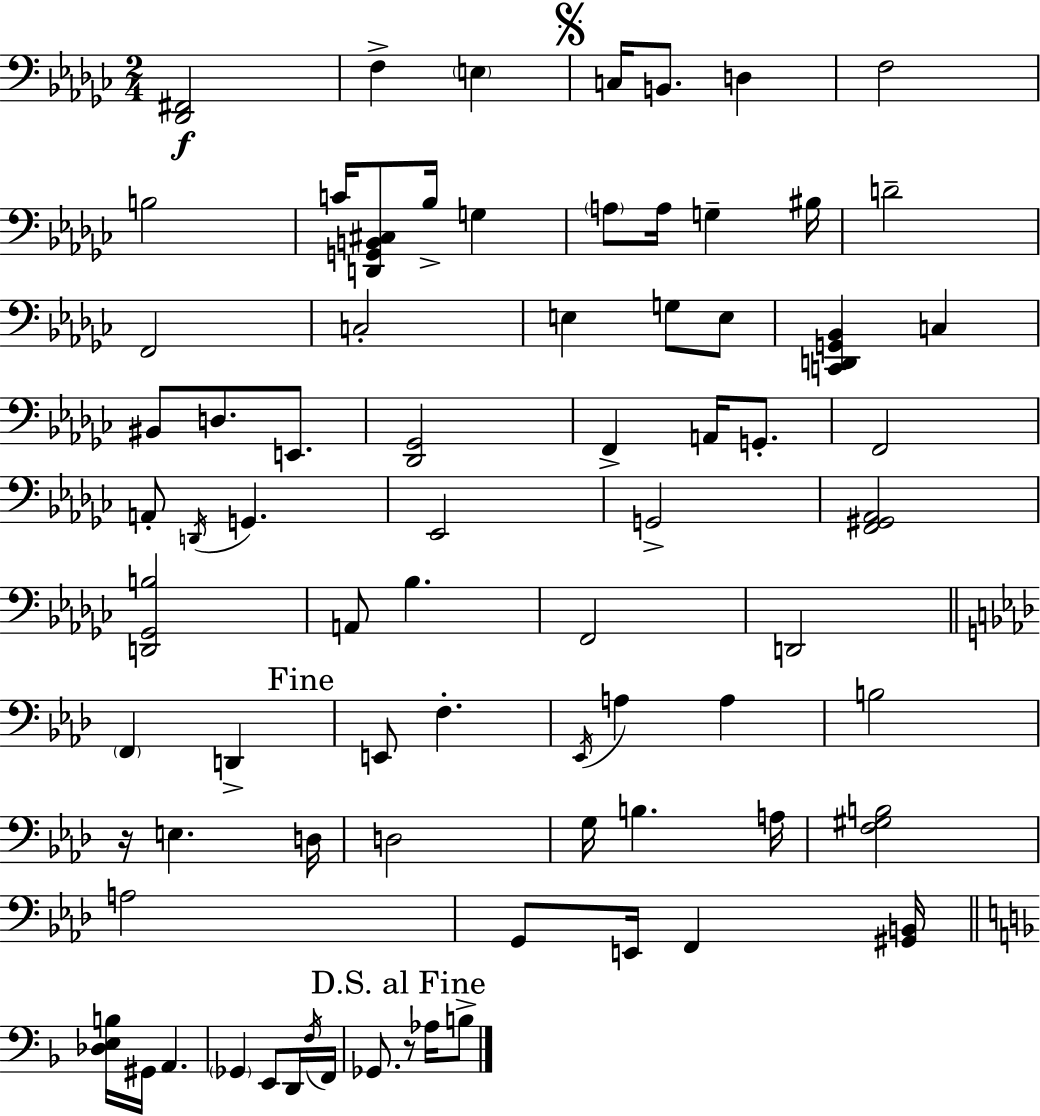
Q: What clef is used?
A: bass